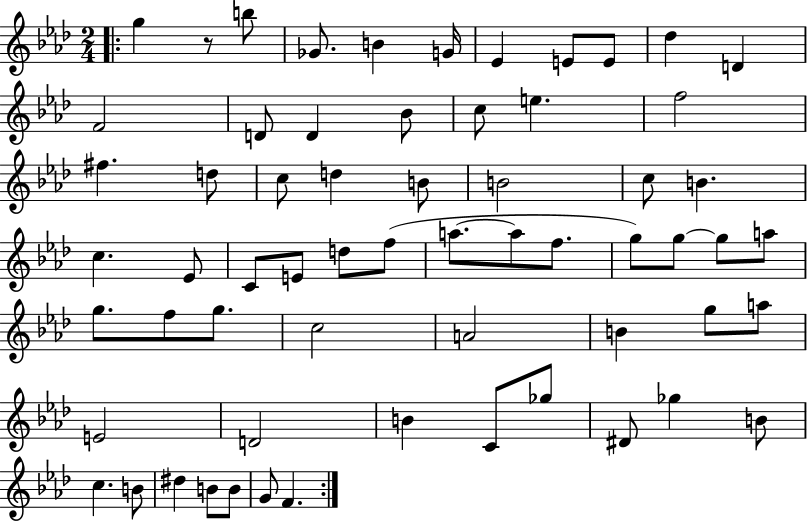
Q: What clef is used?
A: treble